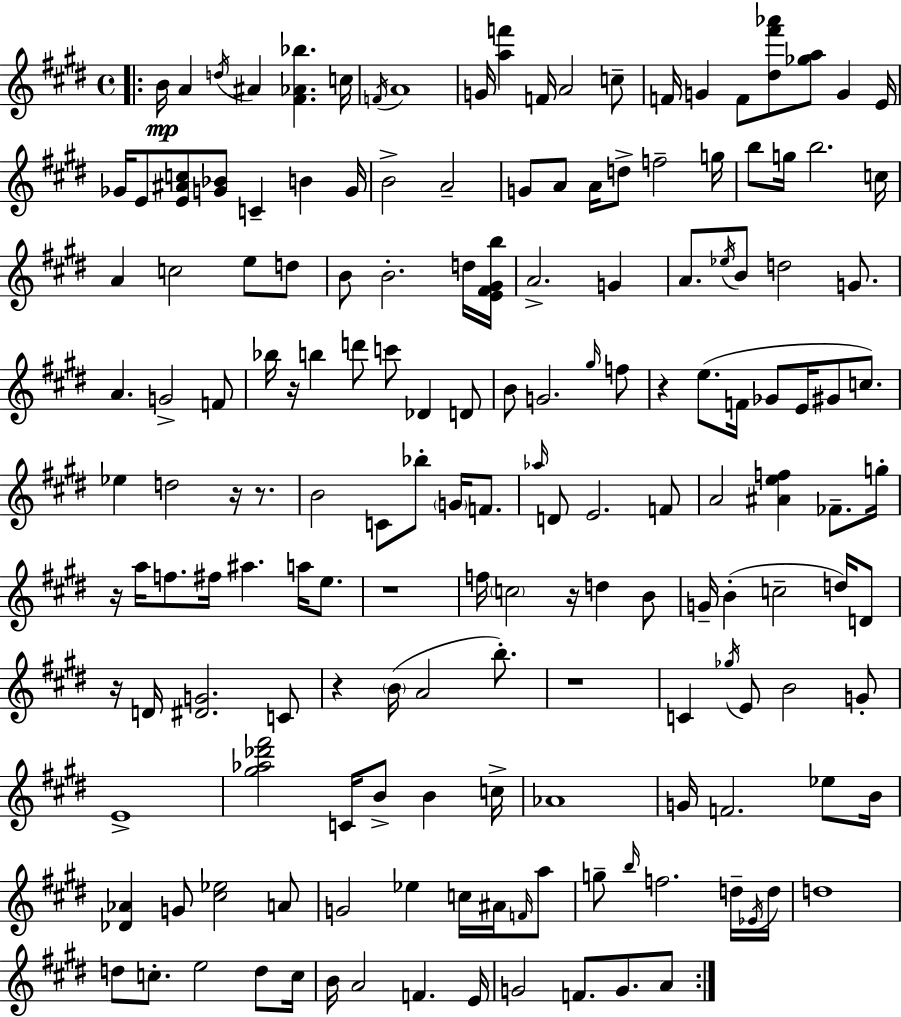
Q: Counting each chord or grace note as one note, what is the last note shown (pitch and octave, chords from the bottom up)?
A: A4